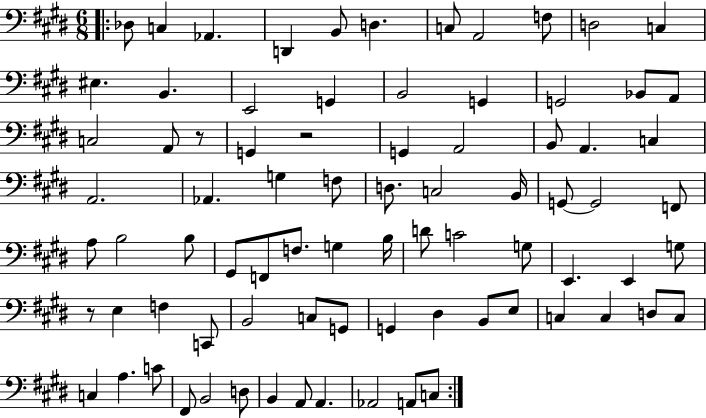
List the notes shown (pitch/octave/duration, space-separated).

Db3/e C3/q Ab2/q. D2/q B2/e D3/q. C3/e A2/h F3/e D3/h C3/q E#3/q. B2/q. E2/h G2/q B2/h G2/q G2/h Bb2/e A2/e C3/h A2/e R/e G2/q R/h G2/q A2/h B2/e A2/q. C3/q A2/h. Ab2/q. G3/q F3/e D3/e. C3/h B2/s G2/e G2/h F2/e A3/e B3/h B3/e G#2/e F2/e F3/e. G3/q B3/s D4/e C4/h G3/e E2/q. E2/q G3/e R/e E3/q F3/q C2/e B2/h C3/e G2/e G2/q D#3/q B2/e E3/e C3/q C3/q D3/e C3/e C3/q A3/q. C4/e F#2/e B2/h D3/e B2/q A2/e A2/q. Ab2/h A2/e C3/e